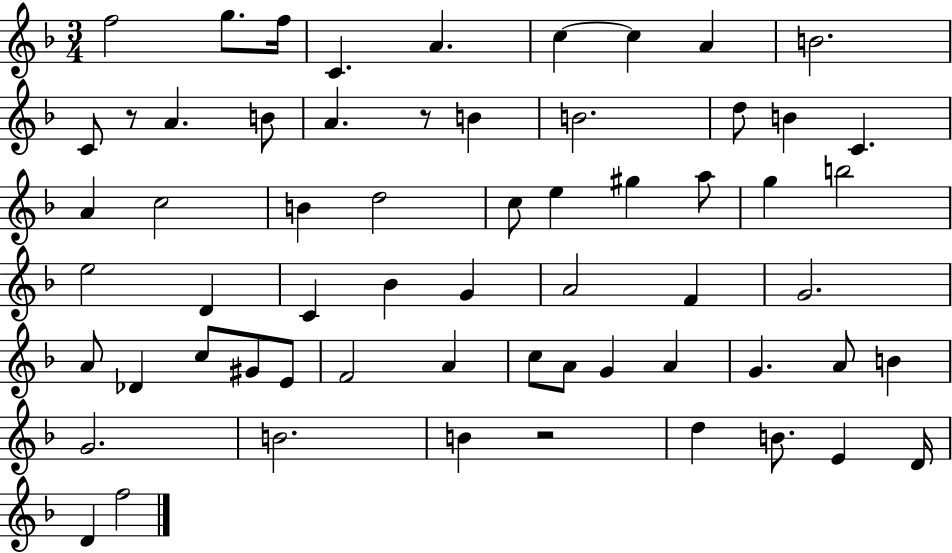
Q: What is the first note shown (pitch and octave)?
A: F5